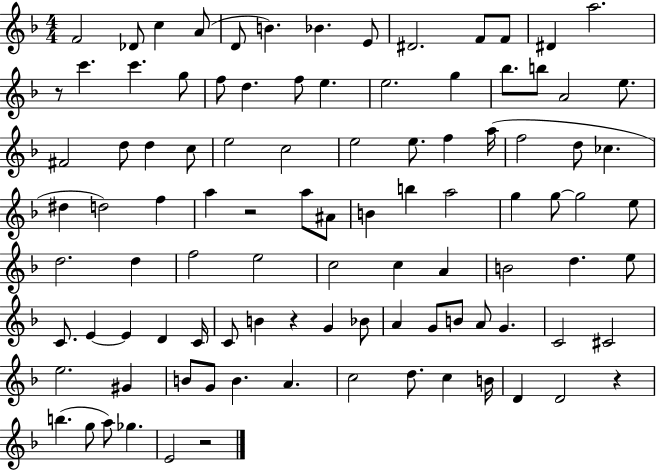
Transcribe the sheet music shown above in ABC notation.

X:1
T:
M:4/4
L:1/8
K:F
F4 _D c2 (A | D =B3) _B3 E | ^D6 F F | ^D2 a6 |
z c'3 c'3 g | f d3 f e3 | e6 g2 | b3/2 =b A4 e3/2 |
^F4 d d2 c | e4 c4 | e4 e3/2 f2 (a/2 | f4 d _c3 |
^d2 =d4) f2 | a2 z4 a ^A | =B2 =b2 a4 | g2 g- g4 e |
d6 d2 | f4 e4 | c4 c2 A2 | =B4 d3 e |
C3/2 E2- E2 D2 C/2 | C =B2 z2 G2 _B | A2 G =B A G3 | C4 ^C4 |
e6 ^G2 | =B G =B3 A3 | c4 d3/2 c2 =B/2 | D2 D4 z2 |
(=b3 g a) _g3 | E4 z4 |]